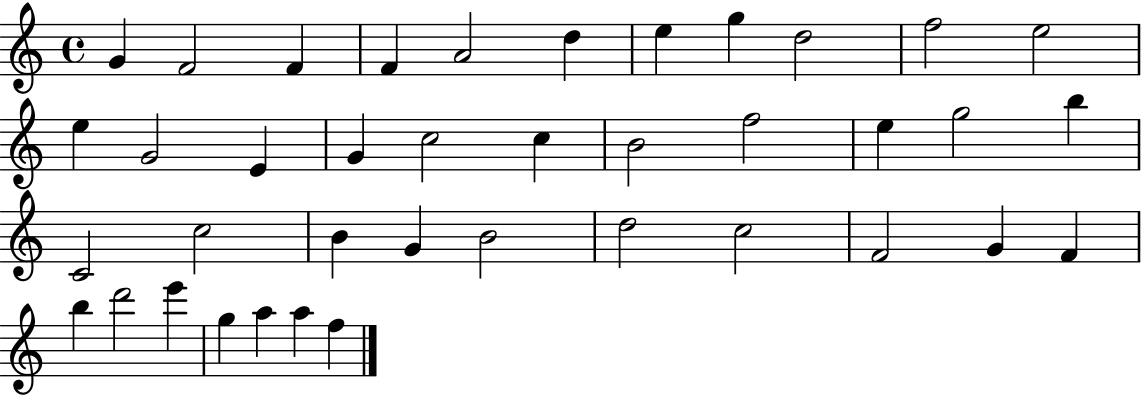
{
  \clef treble
  \time 4/4
  \defaultTimeSignature
  \key c \major
  g'4 f'2 f'4 | f'4 a'2 d''4 | e''4 g''4 d''2 | f''2 e''2 | \break e''4 g'2 e'4 | g'4 c''2 c''4 | b'2 f''2 | e''4 g''2 b''4 | \break c'2 c''2 | b'4 g'4 b'2 | d''2 c''2 | f'2 g'4 f'4 | \break b''4 d'''2 e'''4 | g''4 a''4 a''4 f''4 | \bar "|."
}